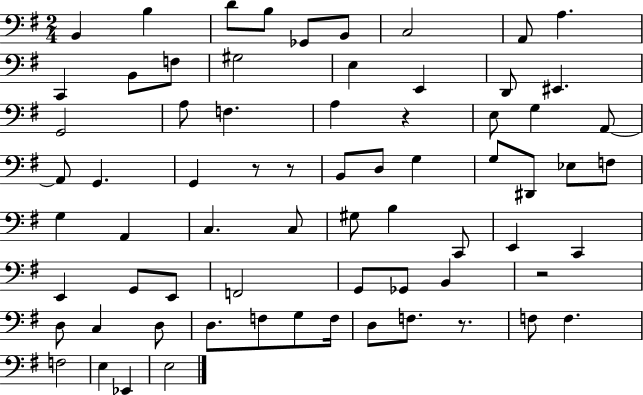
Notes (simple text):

B2/q B3/q D4/e B3/e Gb2/e B2/e C3/h A2/e A3/q. C2/q B2/e F3/e G#3/h E3/q E2/q D2/e E#2/q. G2/h A3/e F3/q. A3/q R/q E3/e G3/q A2/e A2/e G2/q. G2/q R/e R/e B2/e D3/e G3/q G3/e D#2/e Eb3/e F3/e G3/q A2/q C3/q. C3/e G#3/e B3/q C2/e E2/q C2/q E2/q G2/e E2/e F2/h G2/e Gb2/e B2/q R/h D3/e C3/q D3/e D3/e. F3/e G3/e F3/s D3/e F3/e. R/e. F3/e F3/q. F3/h E3/q Eb2/q E3/h